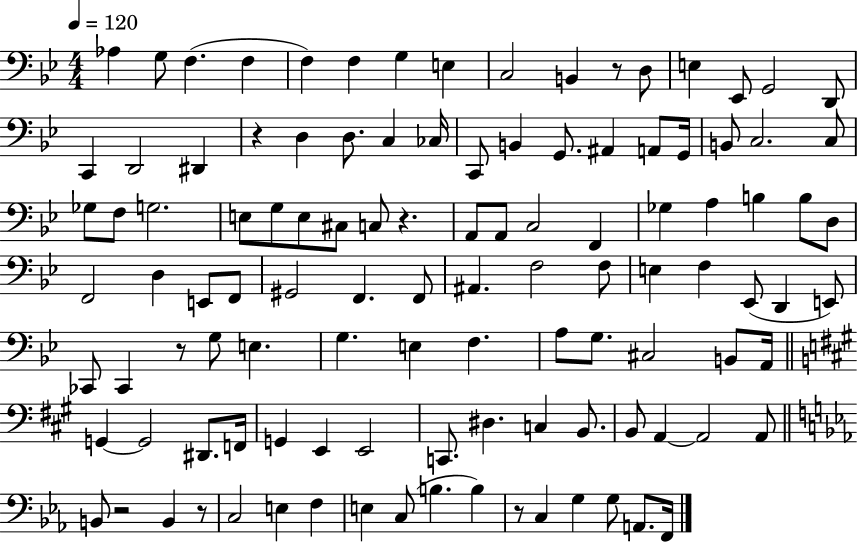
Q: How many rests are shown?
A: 7